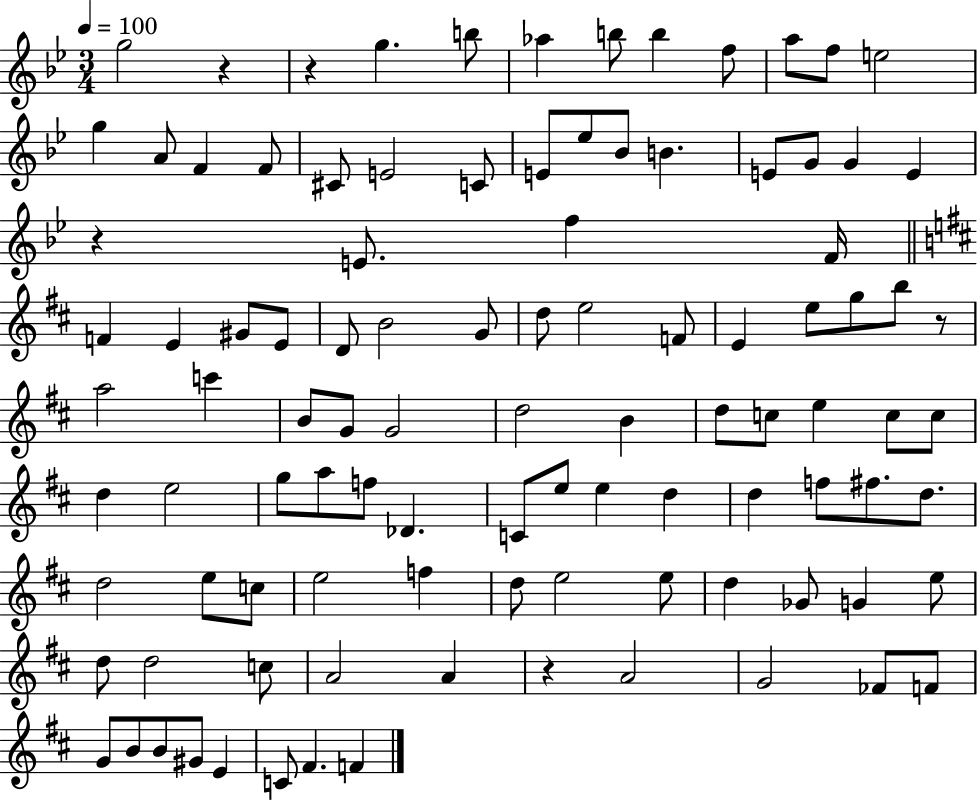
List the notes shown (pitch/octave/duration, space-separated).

G5/h R/q R/q G5/q. B5/e Ab5/q B5/e B5/q F5/e A5/e F5/e E5/h G5/q A4/e F4/q F4/e C#4/e E4/h C4/e E4/e Eb5/e Bb4/e B4/q. E4/e G4/e G4/q E4/q R/q E4/e. F5/q F4/s F4/q E4/q G#4/e E4/e D4/e B4/h G4/e D5/e E5/h F4/e E4/q E5/e G5/e B5/e R/e A5/h C6/q B4/e G4/e G4/h D5/h B4/q D5/e C5/e E5/q C5/e C5/e D5/q E5/h G5/e A5/e F5/e Db4/q. C4/e E5/e E5/q D5/q D5/q F5/e F#5/e. D5/e. D5/h E5/e C5/e E5/h F5/q D5/e E5/h E5/e D5/q Gb4/e G4/q E5/e D5/e D5/h C5/e A4/h A4/q R/q A4/h G4/h Fb4/e F4/e G4/e B4/e B4/e G#4/e E4/q C4/e F#4/q. F4/q